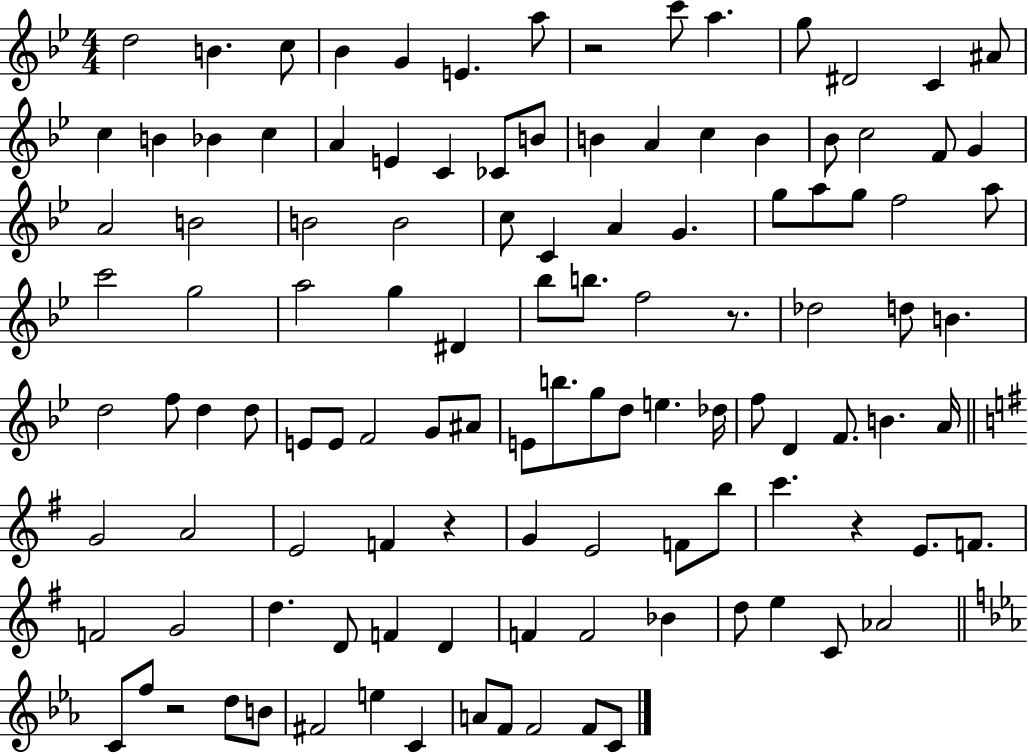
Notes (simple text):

D5/h B4/q. C5/e Bb4/q G4/q E4/q. A5/e R/h C6/e A5/q. G5/e D#4/h C4/q A#4/e C5/q B4/q Bb4/q C5/q A4/q E4/q C4/q Cb4/e B4/e B4/q A4/q C5/q B4/q Bb4/e C5/h F4/e G4/q A4/h B4/h B4/h B4/h C5/e C4/q A4/q G4/q. G5/e A5/e G5/e F5/h A5/e C6/h G5/h A5/h G5/q D#4/q Bb5/e B5/e. F5/h R/e. Db5/h D5/e B4/q. D5/h F5/e D5/q D5/e E4/e E4/e F4/h G4/e A#4/e E4/e B5/e. G5/e D5/e E5/q. Db5/s F5/e D4/q F4/e. B4/q. A4/s G4/h A4/h E4/h F4/q R/q G4/q E4/h F4/e B5/e C6/q. R/q E4/e. F4/e. F4/h G4/h D5/q. D4/e F4/q D4/q F4/q F4/h Bb4/q D5/e E5/q C4/e Ab4/h C4/e F5/e R/h D5/e B4/e F#4/h E5/q C4/q A4/e F4/e F4/h F4/e C4/e